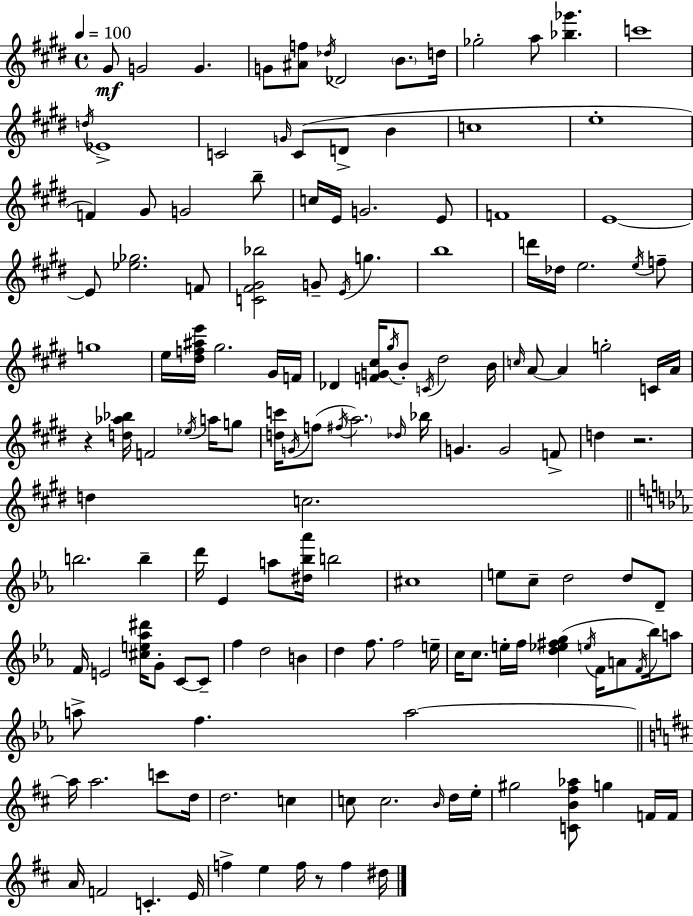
X:1
T:
M:C
L:1/8
Q:1/4=100
K:E
!mf!G =G4 =G3 | =G [^A=f] {/_d/2} _D4 B3/2 =d/2 | ._g4 a [_b_g']3 | =c'8 |
{/=d/2} !accent!_E8 | =C4 {=G/2} (=C !accent!=D B2 | =c8 | .e8 |
=F2) G =G4 !tenuto!b | =c/2 E/2 =G6 E | =F8 | E8- |
E [_e_g]6 =F | [=CFG_b]4 !tenuto!=G {/E/2} =g3 | b8 | =d'/2 _d/2 e6 {/e/2} !tenuto!=f |
=g8 | e/2 [d=f^ae']/2 g6 G/2 =F/2 | _D2 [=F=Gc]/2 {/^g/2} .B {/=C/2} ^d4 B/2 | {=c/2} A- A2 .=g4 =C/2 A/2 |
z2 [=d_a_b]/2 =F4 {/_e/2} =a/2 =g | [=d=c']/2 {/=G/2} (=f {/^f/2} a6) {_d/2} _b/2 | =G3 =G4 !accent!=F | =d2 z6 |
=d2 =c6 ||
K:Cm
=b6 !tenuto!=b2 | d'/2 E2 =a [^db_a']/2 =b4 | ^c8 | =e !tenuto!c d4 d !tenuto!D |
F/2 =E4 [^c=ea^d']/2 .G =C- !tenuto!=C | f2 d4 =B2 | d2 f3/2 f4 !tenuto!=e/2 | c/2 c3/2 .=e/2 f/2 ([d_e^fg]2 {/=e/2} =F/2 =A {/=F/2} b/2) =a |
!accent!=a f3 =a4- ||
K:Bm
a/2 a6 =c' d/2 | d6 =c2 | =c =c6 {B/2} d/2 .e/2 | ^g4 [=CBf_a] =g2 =F/2 =F/2 |
A/2 =F4 .=C3 E/2 | !accent!=f2 e2 =f/2 z =f2 ^d/2 |]